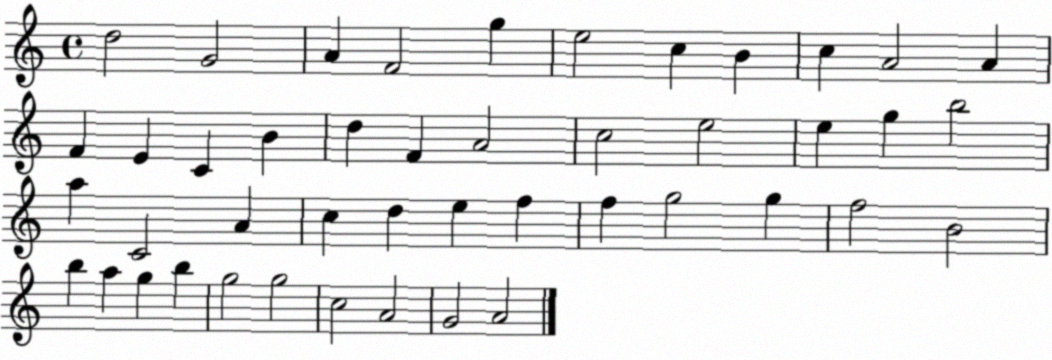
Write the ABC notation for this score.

X:1
T:
M:C
L:1/8
K:C
d4 G4 | A2 F4 g2 | e4 c2 B2 | c2 A4 A2 |
F2 E2 C2 B2 | d2 F2 A4 | c4 e4 | e2 g2 b4 |
a2 C4 A2 | c2 d2 e2 f2 | f2 g4 g2 | f4 B4 |
b2 a2 g2 b2 | g4 g4 | c4 A4 | G4 A4 |]